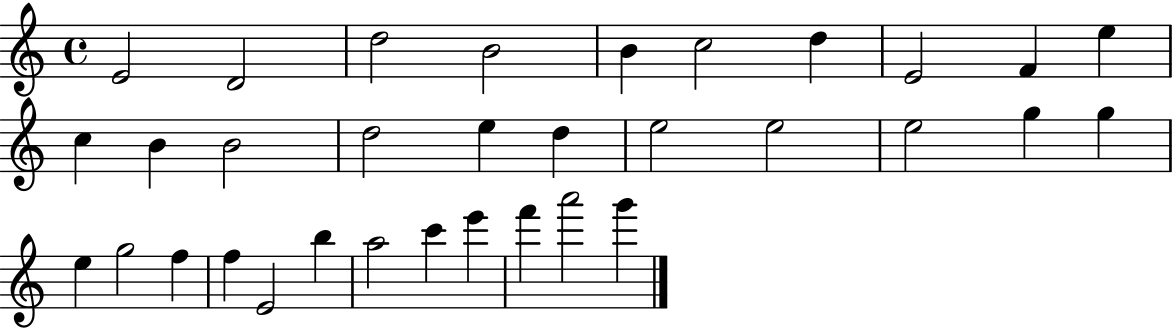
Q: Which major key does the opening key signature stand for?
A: C major